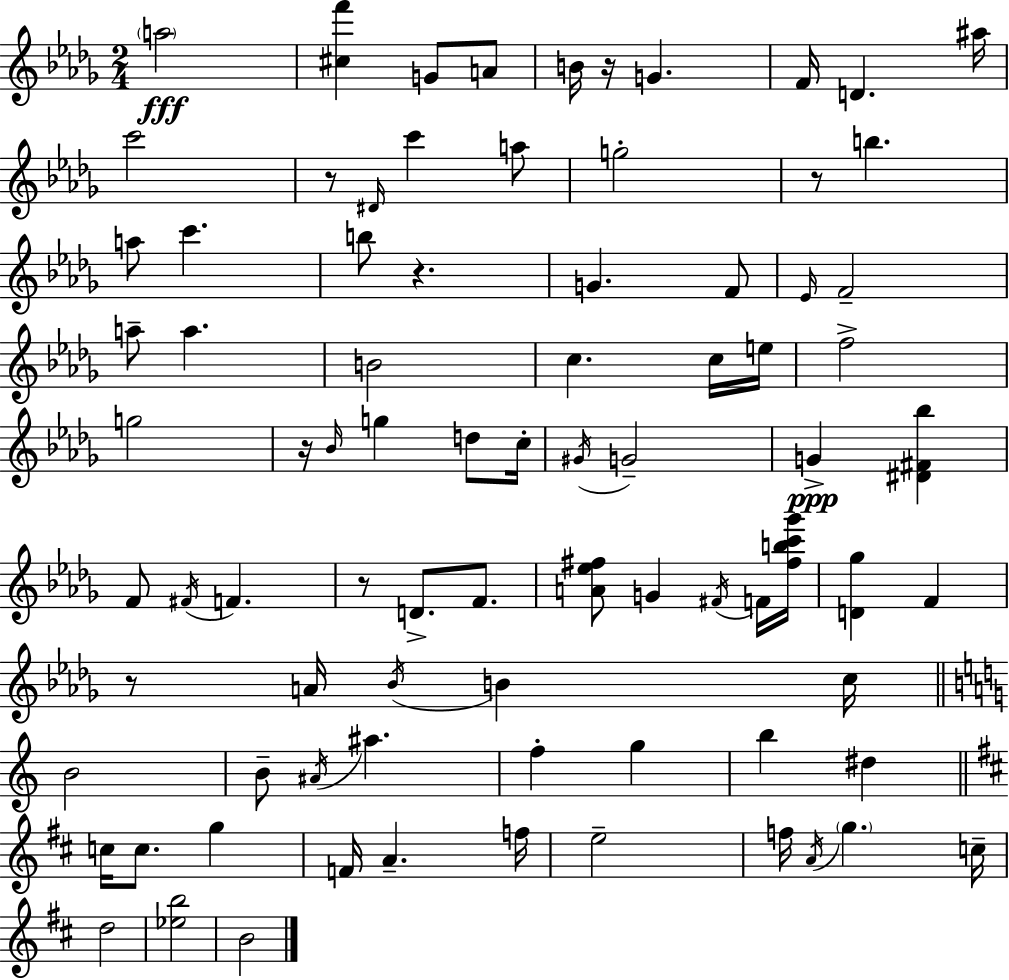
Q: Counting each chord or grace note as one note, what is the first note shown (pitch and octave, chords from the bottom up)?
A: A5